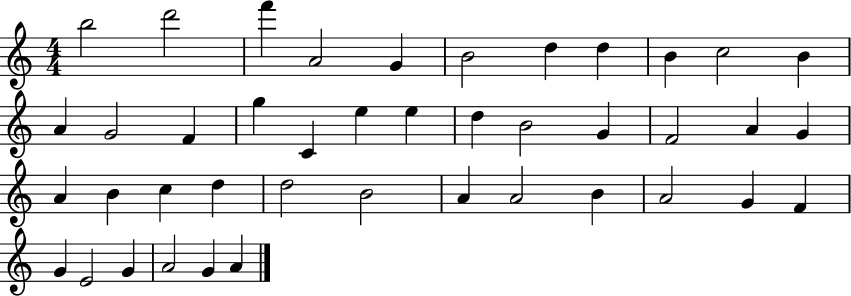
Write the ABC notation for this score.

X:1
T:
M:4/4
L:1/8
K:C
b4 d'4 | f'2 A4 G2 | B4 d2 d2 | B2 c4 B2 |
A2 G4 F2 | g2 C2 e2 e2 | d2 B4 G2 | F4 A2 G2 |
A2 B2 c2 d2 | d4 B4 | A2 A4 B2 | A4 G2 F2 |
G2 E4 G2 | A4 G2 A2 |]